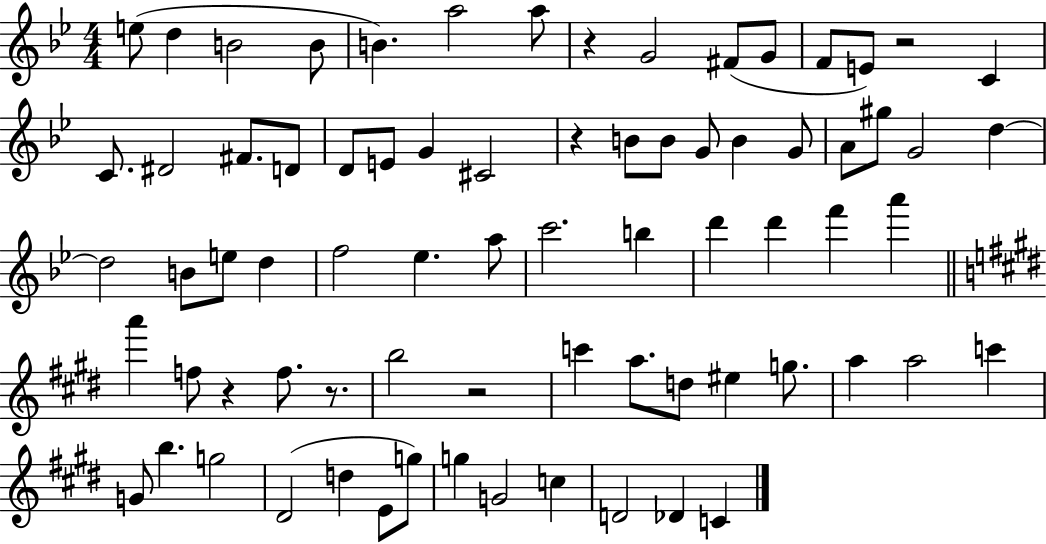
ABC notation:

X:1
T:
M:4/4
L:1/8
K:Bb
(=e d2 =B4 =B | =B3) a4 a | z2 G4 (^F G | F =E) z4 C2 |
C3/2 ^D4 ^F3/2 =D | D =E G2 ^C4 | z2 =B =B G =B2 G | A ^g =G4 d2- |
d4 =B =e d2 | f4 e3 a | c'6 =b2 | d'2 d'2 f'2 a'2 ||
K:E
a'2 =f z2 =f3/2 z3/2 | b4 z4 | =c'2 a3/2 =d ^e2 =g3/2 | a2 a4 =c'2 |
=G b3 =g4 | (D4 =d2 E =g) | =g2 =G4 =c2 | =D4 _D2 =C2 |]